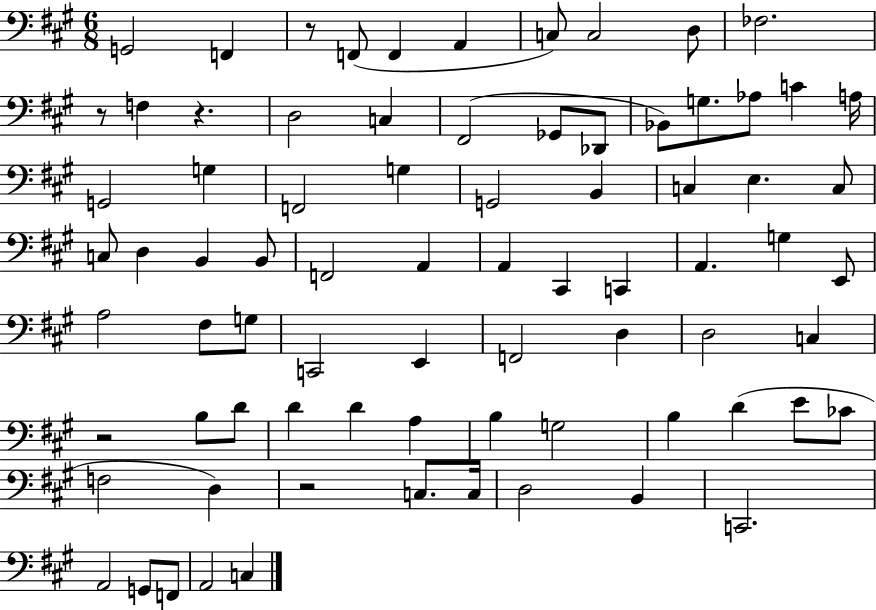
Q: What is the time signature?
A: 6/8